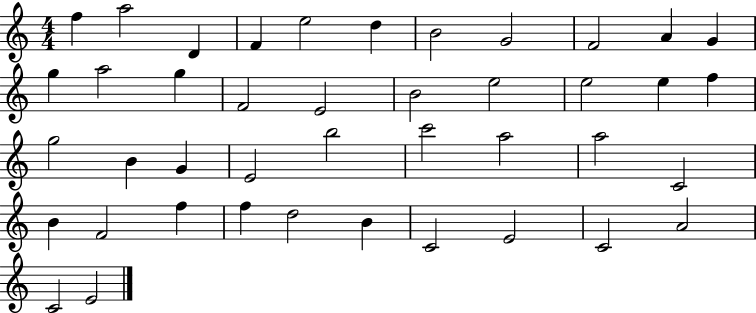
F5/q A5/h D4/q F4/q E5/h D5/q B4/h G4/h F4/h A4/q G4/q G5/q A5/h G5/q F4/h E4/h B4/h E5/h E5/h E5/q F5/q G5/h B4/q G4/q E4/h B5/h C6/h A5/h A5/h C4/h B4/q F4/h F5/q F5/q D5/h B4/q C4/h E4/h C4/h A4/h C4/h E4/h